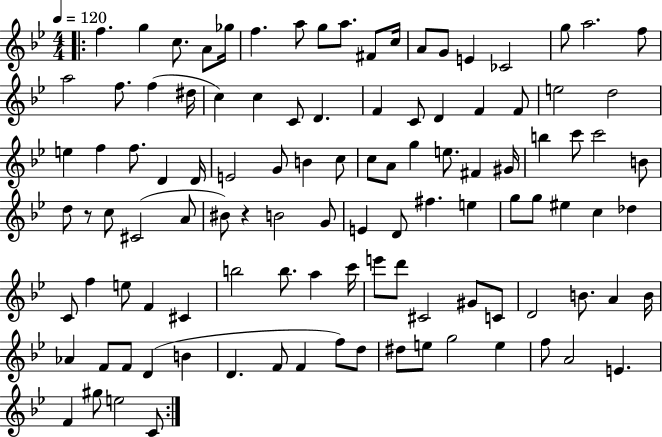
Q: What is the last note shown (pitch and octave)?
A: C4